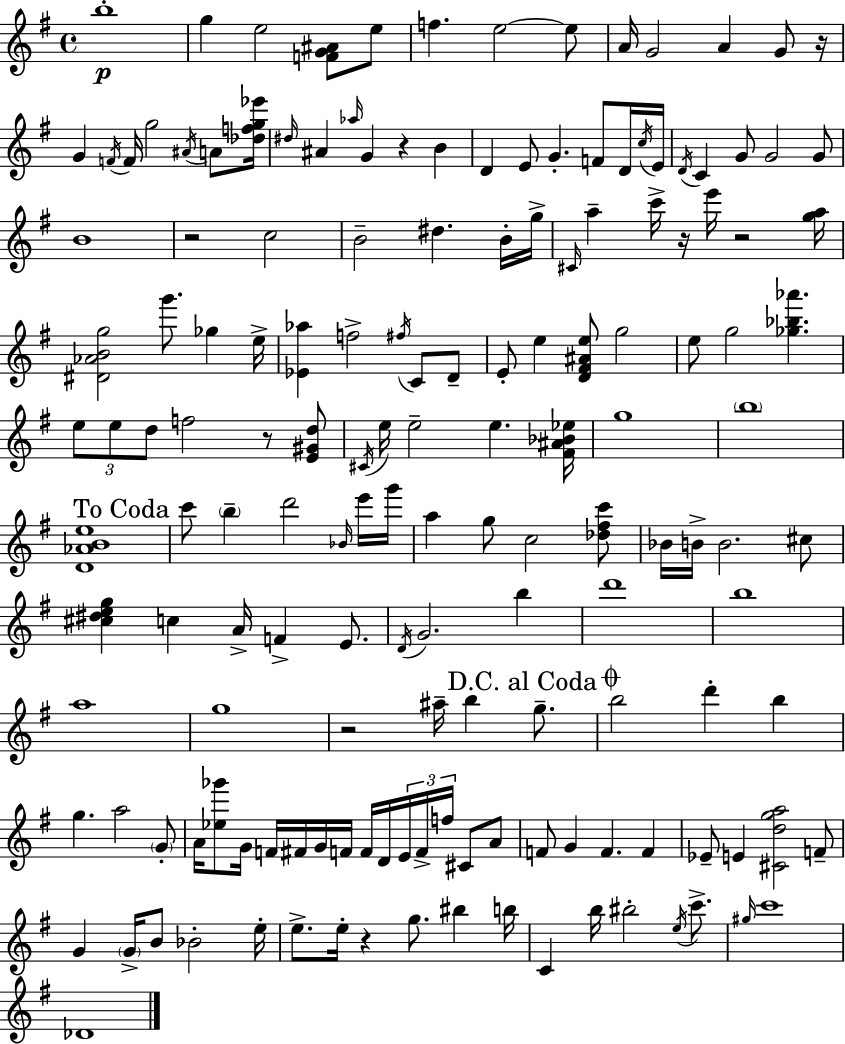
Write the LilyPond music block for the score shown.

{
  \clef treble
  \time 4/4
  \defaultTimeSignature
  \key g \major
  b''1-.\p | g''4 e''2 <f' g' ais'>8 e''8 | f''4. e''2~ e''8 | a'16 g'2 a'4 g'8 r16 | \break g'4 \acciaccatura { f'16 } f'16 g''2 \acciaccatura { ais'16 } a'8 <des'' f'' g'' ees'''>16 | \grace { dis''16 } ais'4 \grace { aes''16 } g'4 r4 b'4 | d'4 e'8 g'4.-. f'8 d'16 \acciaccatura { c''16 } e'16 | \acciaccatura { d'16 } c'4 g'8 g'2 g'8 | \break b'1 | r2 c''2 | b'2-- dis''4. b'16-. g''16-> | \grace { cis'16 } a''4-- c'''16-> r16 e'''16 r2 <g'' a''>16 | \break <dis' aes' b' g''>2 g'''8. ges''4 e''16-> | <ees' aes''>4 f''2-> \acciaccatura { fis''16 } c'8 d'8-- | e'8-. e''4 <d' fis' ais' e''>8 g''2 | e''8 g''2 <ges'' bes'' aes'''>4. | \break \tuplet 3/2 { e''8 e''8 d''8 } f''2 r8 <e' gis' d''>8 | \acciaccatura { cis'16 } e''16 e''2-- e''4. <fis' ais' bes' ees''>16 | g''1 | \parenthesize b''1 | \break <d' aes' b' e''>1 | \once \override Score.RehearsalMark.break-visibility = #begin-of-line-invisible \once \override Score.RehearsalMark.self-alignment-X = #RIGHT \mark "To Coda" c'''8 \parenthesize b''4-- d'''2 \grace { bes'16 } e'''16 g'''16 | a''4 g''8 c''2 <des'' fis'' c'''>8 | bes'16 b'16-> b'2. cis''8 | \break <cis'' dis'' e'' g''>4 c''4 a'16-> f'4-> e'8. | \acciaccatura { d'16 } g'2. b''4 | d'''1 | b''1 | \break a''1 | g''1 | r2 ais''16-- b''4 g''8.-- | \once \override Score.RehearsalMark.break-visibility = #begin-of-line-invisible \once \override Score.RehearsalMark.self-alignment-X = #RIGHT \mark "D.C. al Coda" <>^\markup { \musicglyph "scripts.coda" } b''2 d'''4-. b''4 | \break g''4. a''2 \parenthesize g'8-. | a'16 <ees'' ges'''>8 g'16 f'16 fis'16 g'16 f'16 f'16 d'16 \tuplet 3/2 { e'16 f'16-> f''16 } cis'8 a'8 | f'8 g'4 f'4. f'4 | ees'8-- e'4 <cis' d'' g'' a''>2 f'8-- | \break g'4 \parenthesize g'16-> b'8 bes'2-. e''16-. | e''8.-> e''16-. r4 g''8. bis''4 b''16 | c'4 b''16 bis''2-. \acciaccatura { e''16 } c'''8.-> | \grace { gis''16 } c'''1 | \break des'1 | \bar "|."
}